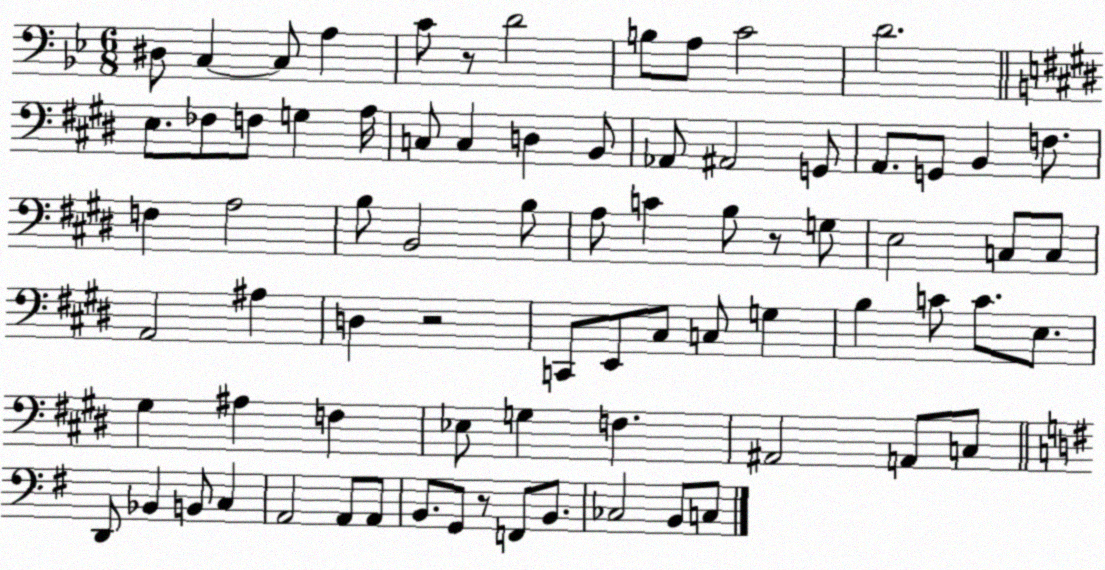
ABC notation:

X:1
T:
M:6/8
L:1/8
K:Bb clef=bass
^D, C,2- C, A,2 | C z D4 | =B, A, C4 | D6 ||
K:E clef=bass
E,3/2 _F, =F, =G,2 A,/2 | =C, =C,2 =D,2 B,, | _A,, ^A,,4 =G,, | A,,3/2 =G,, B,,2 =F,3/2 |
=F,2 A,4 | B, B,,4 B, | A, =C2 B, z =G, | E,4 =C, =C, |
A,,4 ^A,2 | =D,2 z4 | =C,, E,, ^C, =C, =G,2 | B,2 =C =C3/2 E,3/2 |
G,2 ^A,2 =F,2 | _E, =G,2 =F,3 | ^A,,4 =A,, =C, ||
K:Em clef=bass
D,, _B,,2 =B,, C,2 | A,,4 A,, A,, | B,,3/2 G,, z =F,, B,,3/2 | _C,4 B,, =C, |]